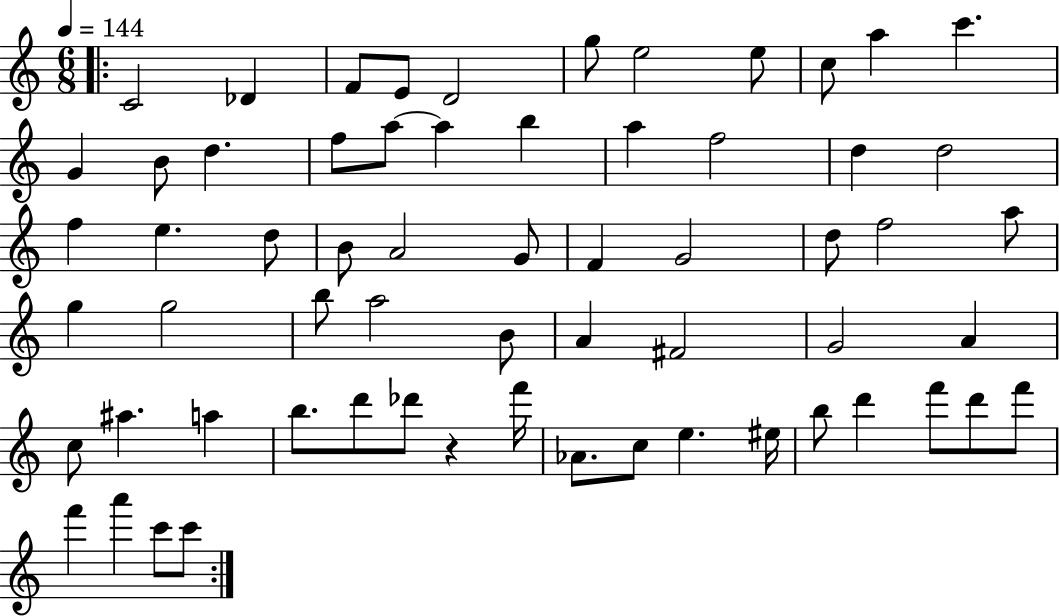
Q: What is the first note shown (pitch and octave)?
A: C4